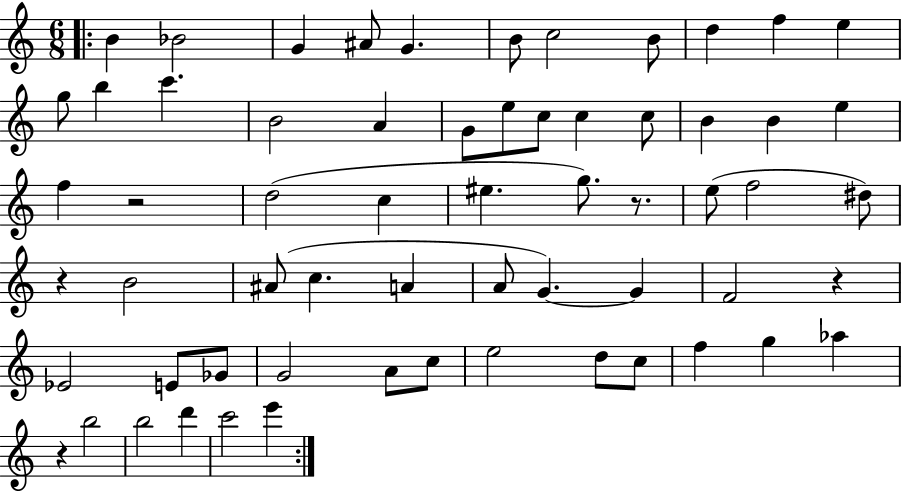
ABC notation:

X:1
T:
M:6/8
L:1/8
K:C
|: B2 _B4 | G2 ^A G3 | B c4 B | d2 f2 e2 |
g b2 c'3 | B4 A2 | G e c c2 c | B2 B2 e2 |
f2 z4 | (d4 c2 | ^e3 g3/2) z3/2 | (e f4 ^d) |
z2 B4 | (^A c3 =A2 | A G3-) G2 | F4 z2 |
_E4 =E _G | G4 A c | e4 d c | f2 g2 _a2 |
z2 b4 | b4 d'2 | c'4 e'2 :|